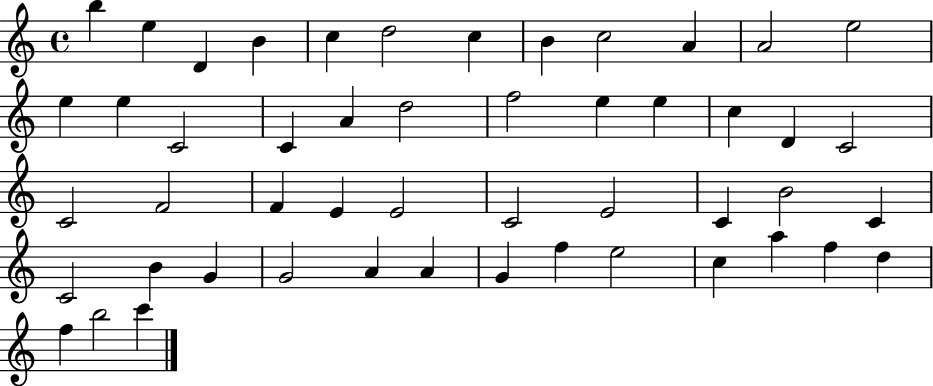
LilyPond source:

{
  \clef treble
  \time 4/4
  \defaultTimeSignature
  \key c \major
  b''4 e''4 d'4 b'4 | c''4 d''2 c''4 | b'4 c''2 a'4 | a'2 e''2 | \break e''4 e''4 c'2 | c'4 a'4 d''2 | f''2 e''4 e''4 | c''4 d'4 c'2 | \break c'2 f'2 | f'4 e'4 e'2 | c'2 e'2 | c'4 b'2 c'4 | \break c'2 b'4 g'4 | g'2 a'4 a'4 | g'4 f''4 e''2 | c''4 a''4 f''4 d''4 | \break f''4 b''2 c'''4 | \bar "|."
}